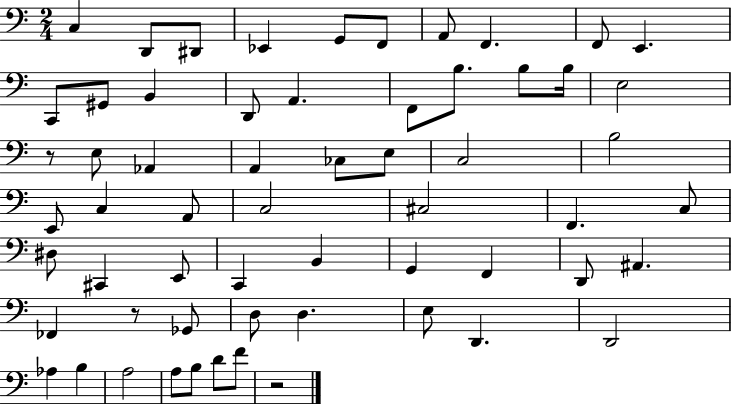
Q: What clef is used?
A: bass